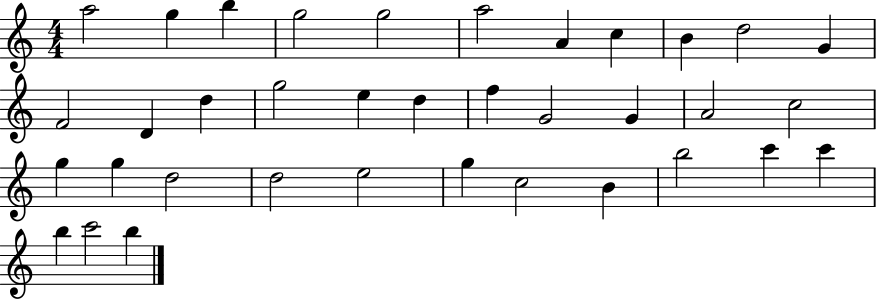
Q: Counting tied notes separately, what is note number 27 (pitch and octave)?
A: E5